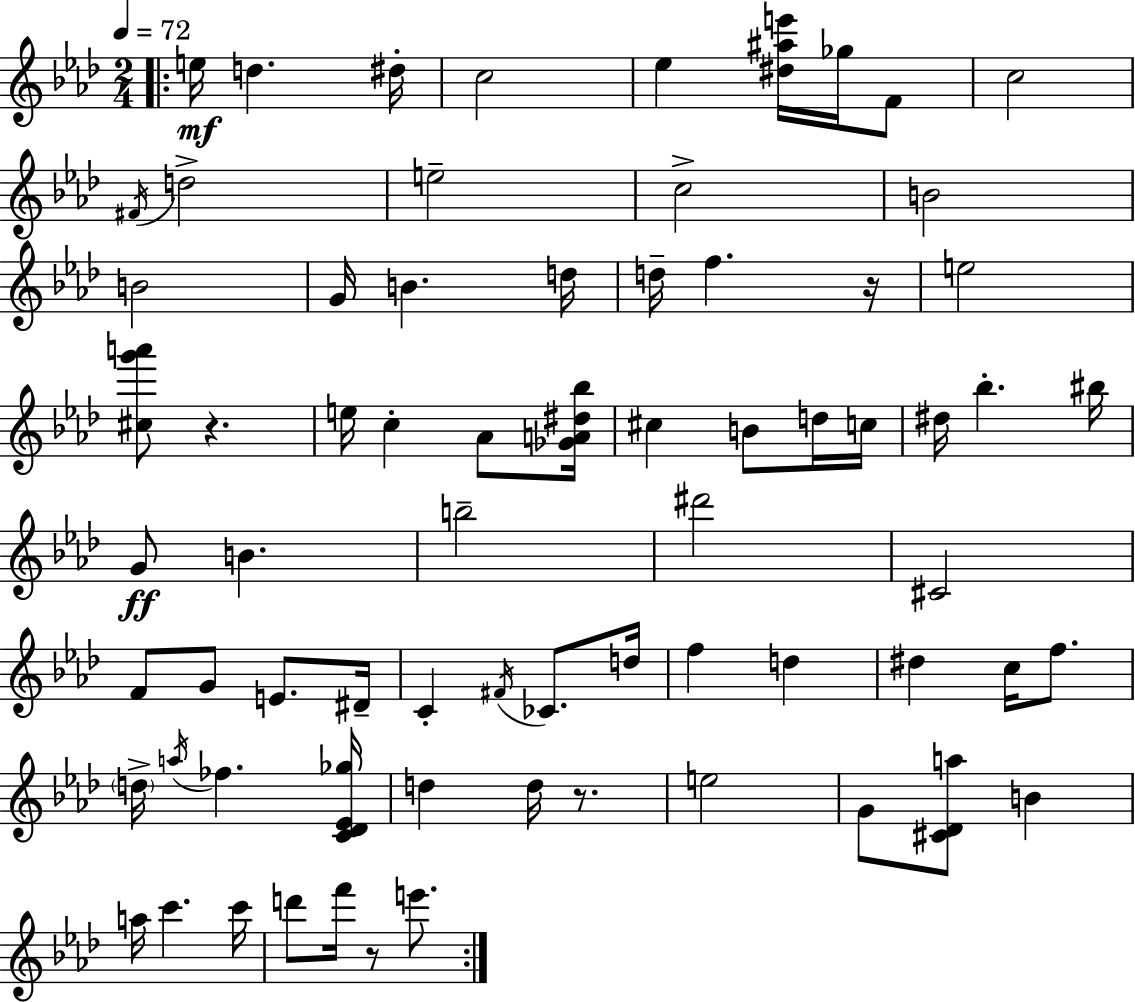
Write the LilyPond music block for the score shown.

{
  \clef treble
  \numericTimeSignature
  \time 2/4
  \key aes \major
  \tempo 4 = 72
  \repeat volta 2 { \bar ".|:" e''16\mf d''4. dis''16-. | c''2 | ees''4 <dis'' ais'' e'''>16 ges''16 f'8 | c''2 | \break \acciaccatura { fis'16 } d''2-> | e''2-- | c''2-> | b'2 | \break b'2 | g'16 b'4. d''16 | d''16-- f''4. r16 | e''2 | \break <cis'' g''' a'''>8 r4. | e''16 c''4-. aes'8 <ges' a' dis'' bes''>16 | cis''4 b'8 d''16 c''16 | dis''16 bes''4.-. bis''16 | \break g'8\ff b'4. | b''2-- | dis'''2 | cis'2 | \break f'8 g'8 e'8. dis'16-- | c'4-. \acciaccatura { fis'16 } ces'8. d''16 | f''4 d''4 | dis''4 c''16 f''8. | \break \parenthesize d''16-> \acciaccatura { a''16 } fes''4. <c' des' ees' ges''>16 | d''4 d''16 r8. | e''2 | g'8 <cis' des' a''>8 b'4 | \break a''16 c'''4. c'''16 | d'''8 f'''16 r8 e'''8. | }
}